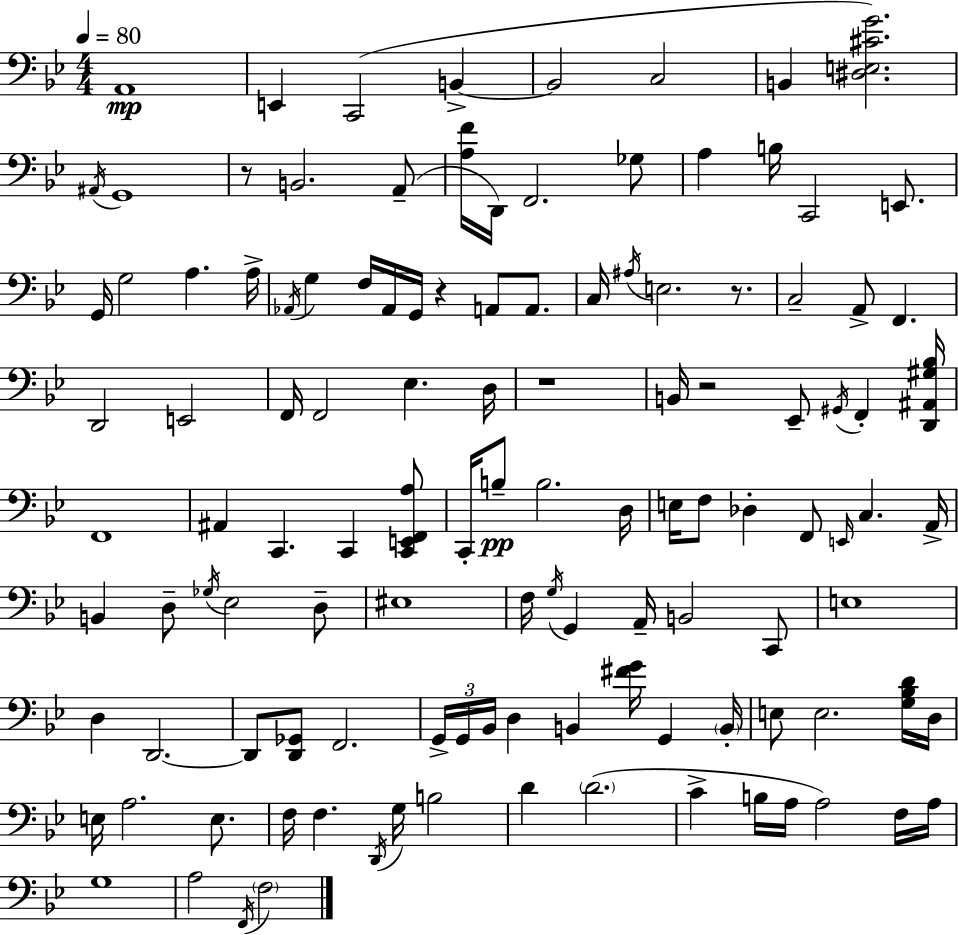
A2/w E2/q C2/h B2/q B2/h C3/h B2/q [D#3,E3,C#4,G4]/h. {A#2/s} G2/w R/e B2/h. A2/e [A3,F4]/s D2/s F2/h. Gb3/e A3/q B3/s C2/h E2/e. G2/s G3/h A3/q. A3/s {Ab2/s} G3/q F3/s Ab2/s G2/s R/q A2/e A2/e. C3/s {A#3/s} E3/h. R/e. C3/h A2/e F2/q. D2/h E2/h F2/s F2/h Eb3/q. D3/s R/w B2/s R/h Eb2/e {G#2/s} F2/q [D2,A#2,G#3,Bb3]/s F2/w A#2/q C2/q. C2/q [C2,E2,F2,A3]/e C2/s B3/e B3/h. D3/s E3/s F3/e Db3/q F2/e {E2/s} C3/q. A2/s B2/q D3/e {Gb3/s} Eb3/h D3/e E#3/w F3/s {G3/s} G2/q A2/s B2/h C2/e E3/w D3/q D2/h. D2/e [D2,Gb2]/e F2/h. 3(G2/s G2/s Bb2/s) D3/q B2/q [F#4,G4]/s G2/q B2/s E3/e E3/h. [G3,Bb3,D4]/s D3/s E3/s A3/h. E3/e. F3/s F3/q. {D2/s} G3/s B3/h D4/q D4/h. C4/q B3/s A3/s A3/h F3/s A3/s G3/w A3/h {F2/s} F3/h